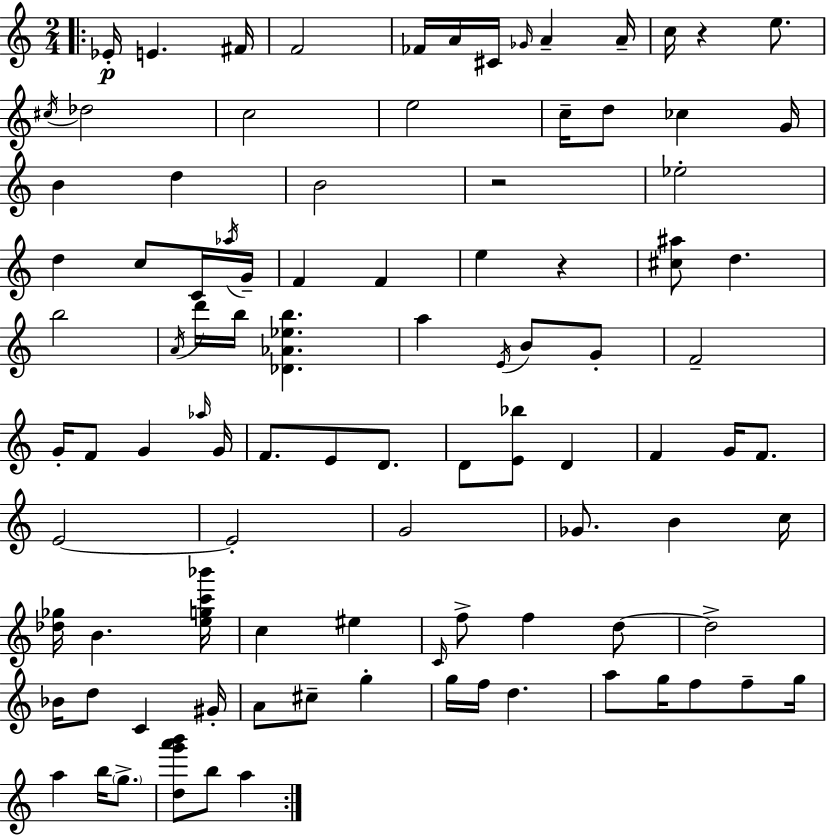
Eb4/s E4/q. F#4/s F4/h Fb4/s A4/s C#4/s {Gb4/s} A4/q A4/s C5/s R/q E5/e. {C#5/s} Db5/h C5/h E5/h C5/s D5/e Cb5/q G4/s B4/q D5/q B4/h R/h Eb5/h D5/q C5/e C4/s {Ab5/s} G4/s F4/q F4/q E5/q R/q [C#5,A#5]/e D5/q. B5/h {A4/s} D6/s B5/s [Db4,Ab4,Eb5,B5]/q. A5/q {E4/s} B4/e G4/e F4/h G4/s F4/e G4/q {Ab5/s} G4/s F4/e. E4/e D4/e. D4/e [E4,Bb5]/e D4/q F4/q G4/s F4/e. E4/h E4/h G4/h Gb4/e. B4/q C5/s [Db5,Gb5]/s B4/q. [E5,G5,C6,Bb6]/s C5/q E#5/q {C4/s} F5/e F5/q D5/e D5/h Bb4/s D5/e C4/q G#4/s A4/e C#5/e G5/q G5/s F5/s D5/q. A5/e G5/s F5/e F5/e G5/s A5/q B5/s G5/e. [D5,G6,A6,B6]/e B5/e A5/q